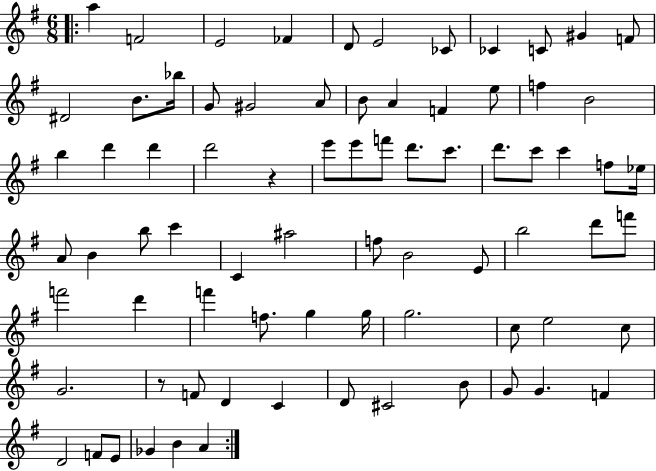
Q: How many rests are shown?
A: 2